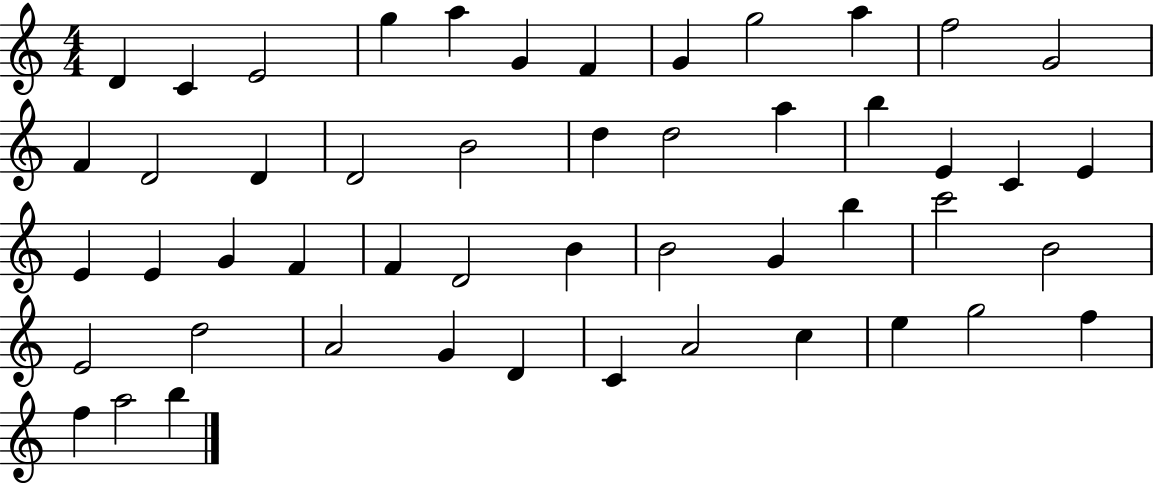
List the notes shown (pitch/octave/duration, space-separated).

D4/q C4/q E4/h G5/q A5/q G4/q F4/q G4/q G5/h A5/q F5/h G4/h F4/q D4/h D4/q D4/h B4/h D5/q D5/h A5/q B5/q E4/q C4/q E4/q E4/q E4/q G4/q F4/q F4/q D4/h B4/q B4/h G4/q B5/q C6/h B4/h E4/h D5/h A4/h G4/q D4/q C4/q A4/h C5/q E5/q G5/h F5/q F5/q A5/h B5/q